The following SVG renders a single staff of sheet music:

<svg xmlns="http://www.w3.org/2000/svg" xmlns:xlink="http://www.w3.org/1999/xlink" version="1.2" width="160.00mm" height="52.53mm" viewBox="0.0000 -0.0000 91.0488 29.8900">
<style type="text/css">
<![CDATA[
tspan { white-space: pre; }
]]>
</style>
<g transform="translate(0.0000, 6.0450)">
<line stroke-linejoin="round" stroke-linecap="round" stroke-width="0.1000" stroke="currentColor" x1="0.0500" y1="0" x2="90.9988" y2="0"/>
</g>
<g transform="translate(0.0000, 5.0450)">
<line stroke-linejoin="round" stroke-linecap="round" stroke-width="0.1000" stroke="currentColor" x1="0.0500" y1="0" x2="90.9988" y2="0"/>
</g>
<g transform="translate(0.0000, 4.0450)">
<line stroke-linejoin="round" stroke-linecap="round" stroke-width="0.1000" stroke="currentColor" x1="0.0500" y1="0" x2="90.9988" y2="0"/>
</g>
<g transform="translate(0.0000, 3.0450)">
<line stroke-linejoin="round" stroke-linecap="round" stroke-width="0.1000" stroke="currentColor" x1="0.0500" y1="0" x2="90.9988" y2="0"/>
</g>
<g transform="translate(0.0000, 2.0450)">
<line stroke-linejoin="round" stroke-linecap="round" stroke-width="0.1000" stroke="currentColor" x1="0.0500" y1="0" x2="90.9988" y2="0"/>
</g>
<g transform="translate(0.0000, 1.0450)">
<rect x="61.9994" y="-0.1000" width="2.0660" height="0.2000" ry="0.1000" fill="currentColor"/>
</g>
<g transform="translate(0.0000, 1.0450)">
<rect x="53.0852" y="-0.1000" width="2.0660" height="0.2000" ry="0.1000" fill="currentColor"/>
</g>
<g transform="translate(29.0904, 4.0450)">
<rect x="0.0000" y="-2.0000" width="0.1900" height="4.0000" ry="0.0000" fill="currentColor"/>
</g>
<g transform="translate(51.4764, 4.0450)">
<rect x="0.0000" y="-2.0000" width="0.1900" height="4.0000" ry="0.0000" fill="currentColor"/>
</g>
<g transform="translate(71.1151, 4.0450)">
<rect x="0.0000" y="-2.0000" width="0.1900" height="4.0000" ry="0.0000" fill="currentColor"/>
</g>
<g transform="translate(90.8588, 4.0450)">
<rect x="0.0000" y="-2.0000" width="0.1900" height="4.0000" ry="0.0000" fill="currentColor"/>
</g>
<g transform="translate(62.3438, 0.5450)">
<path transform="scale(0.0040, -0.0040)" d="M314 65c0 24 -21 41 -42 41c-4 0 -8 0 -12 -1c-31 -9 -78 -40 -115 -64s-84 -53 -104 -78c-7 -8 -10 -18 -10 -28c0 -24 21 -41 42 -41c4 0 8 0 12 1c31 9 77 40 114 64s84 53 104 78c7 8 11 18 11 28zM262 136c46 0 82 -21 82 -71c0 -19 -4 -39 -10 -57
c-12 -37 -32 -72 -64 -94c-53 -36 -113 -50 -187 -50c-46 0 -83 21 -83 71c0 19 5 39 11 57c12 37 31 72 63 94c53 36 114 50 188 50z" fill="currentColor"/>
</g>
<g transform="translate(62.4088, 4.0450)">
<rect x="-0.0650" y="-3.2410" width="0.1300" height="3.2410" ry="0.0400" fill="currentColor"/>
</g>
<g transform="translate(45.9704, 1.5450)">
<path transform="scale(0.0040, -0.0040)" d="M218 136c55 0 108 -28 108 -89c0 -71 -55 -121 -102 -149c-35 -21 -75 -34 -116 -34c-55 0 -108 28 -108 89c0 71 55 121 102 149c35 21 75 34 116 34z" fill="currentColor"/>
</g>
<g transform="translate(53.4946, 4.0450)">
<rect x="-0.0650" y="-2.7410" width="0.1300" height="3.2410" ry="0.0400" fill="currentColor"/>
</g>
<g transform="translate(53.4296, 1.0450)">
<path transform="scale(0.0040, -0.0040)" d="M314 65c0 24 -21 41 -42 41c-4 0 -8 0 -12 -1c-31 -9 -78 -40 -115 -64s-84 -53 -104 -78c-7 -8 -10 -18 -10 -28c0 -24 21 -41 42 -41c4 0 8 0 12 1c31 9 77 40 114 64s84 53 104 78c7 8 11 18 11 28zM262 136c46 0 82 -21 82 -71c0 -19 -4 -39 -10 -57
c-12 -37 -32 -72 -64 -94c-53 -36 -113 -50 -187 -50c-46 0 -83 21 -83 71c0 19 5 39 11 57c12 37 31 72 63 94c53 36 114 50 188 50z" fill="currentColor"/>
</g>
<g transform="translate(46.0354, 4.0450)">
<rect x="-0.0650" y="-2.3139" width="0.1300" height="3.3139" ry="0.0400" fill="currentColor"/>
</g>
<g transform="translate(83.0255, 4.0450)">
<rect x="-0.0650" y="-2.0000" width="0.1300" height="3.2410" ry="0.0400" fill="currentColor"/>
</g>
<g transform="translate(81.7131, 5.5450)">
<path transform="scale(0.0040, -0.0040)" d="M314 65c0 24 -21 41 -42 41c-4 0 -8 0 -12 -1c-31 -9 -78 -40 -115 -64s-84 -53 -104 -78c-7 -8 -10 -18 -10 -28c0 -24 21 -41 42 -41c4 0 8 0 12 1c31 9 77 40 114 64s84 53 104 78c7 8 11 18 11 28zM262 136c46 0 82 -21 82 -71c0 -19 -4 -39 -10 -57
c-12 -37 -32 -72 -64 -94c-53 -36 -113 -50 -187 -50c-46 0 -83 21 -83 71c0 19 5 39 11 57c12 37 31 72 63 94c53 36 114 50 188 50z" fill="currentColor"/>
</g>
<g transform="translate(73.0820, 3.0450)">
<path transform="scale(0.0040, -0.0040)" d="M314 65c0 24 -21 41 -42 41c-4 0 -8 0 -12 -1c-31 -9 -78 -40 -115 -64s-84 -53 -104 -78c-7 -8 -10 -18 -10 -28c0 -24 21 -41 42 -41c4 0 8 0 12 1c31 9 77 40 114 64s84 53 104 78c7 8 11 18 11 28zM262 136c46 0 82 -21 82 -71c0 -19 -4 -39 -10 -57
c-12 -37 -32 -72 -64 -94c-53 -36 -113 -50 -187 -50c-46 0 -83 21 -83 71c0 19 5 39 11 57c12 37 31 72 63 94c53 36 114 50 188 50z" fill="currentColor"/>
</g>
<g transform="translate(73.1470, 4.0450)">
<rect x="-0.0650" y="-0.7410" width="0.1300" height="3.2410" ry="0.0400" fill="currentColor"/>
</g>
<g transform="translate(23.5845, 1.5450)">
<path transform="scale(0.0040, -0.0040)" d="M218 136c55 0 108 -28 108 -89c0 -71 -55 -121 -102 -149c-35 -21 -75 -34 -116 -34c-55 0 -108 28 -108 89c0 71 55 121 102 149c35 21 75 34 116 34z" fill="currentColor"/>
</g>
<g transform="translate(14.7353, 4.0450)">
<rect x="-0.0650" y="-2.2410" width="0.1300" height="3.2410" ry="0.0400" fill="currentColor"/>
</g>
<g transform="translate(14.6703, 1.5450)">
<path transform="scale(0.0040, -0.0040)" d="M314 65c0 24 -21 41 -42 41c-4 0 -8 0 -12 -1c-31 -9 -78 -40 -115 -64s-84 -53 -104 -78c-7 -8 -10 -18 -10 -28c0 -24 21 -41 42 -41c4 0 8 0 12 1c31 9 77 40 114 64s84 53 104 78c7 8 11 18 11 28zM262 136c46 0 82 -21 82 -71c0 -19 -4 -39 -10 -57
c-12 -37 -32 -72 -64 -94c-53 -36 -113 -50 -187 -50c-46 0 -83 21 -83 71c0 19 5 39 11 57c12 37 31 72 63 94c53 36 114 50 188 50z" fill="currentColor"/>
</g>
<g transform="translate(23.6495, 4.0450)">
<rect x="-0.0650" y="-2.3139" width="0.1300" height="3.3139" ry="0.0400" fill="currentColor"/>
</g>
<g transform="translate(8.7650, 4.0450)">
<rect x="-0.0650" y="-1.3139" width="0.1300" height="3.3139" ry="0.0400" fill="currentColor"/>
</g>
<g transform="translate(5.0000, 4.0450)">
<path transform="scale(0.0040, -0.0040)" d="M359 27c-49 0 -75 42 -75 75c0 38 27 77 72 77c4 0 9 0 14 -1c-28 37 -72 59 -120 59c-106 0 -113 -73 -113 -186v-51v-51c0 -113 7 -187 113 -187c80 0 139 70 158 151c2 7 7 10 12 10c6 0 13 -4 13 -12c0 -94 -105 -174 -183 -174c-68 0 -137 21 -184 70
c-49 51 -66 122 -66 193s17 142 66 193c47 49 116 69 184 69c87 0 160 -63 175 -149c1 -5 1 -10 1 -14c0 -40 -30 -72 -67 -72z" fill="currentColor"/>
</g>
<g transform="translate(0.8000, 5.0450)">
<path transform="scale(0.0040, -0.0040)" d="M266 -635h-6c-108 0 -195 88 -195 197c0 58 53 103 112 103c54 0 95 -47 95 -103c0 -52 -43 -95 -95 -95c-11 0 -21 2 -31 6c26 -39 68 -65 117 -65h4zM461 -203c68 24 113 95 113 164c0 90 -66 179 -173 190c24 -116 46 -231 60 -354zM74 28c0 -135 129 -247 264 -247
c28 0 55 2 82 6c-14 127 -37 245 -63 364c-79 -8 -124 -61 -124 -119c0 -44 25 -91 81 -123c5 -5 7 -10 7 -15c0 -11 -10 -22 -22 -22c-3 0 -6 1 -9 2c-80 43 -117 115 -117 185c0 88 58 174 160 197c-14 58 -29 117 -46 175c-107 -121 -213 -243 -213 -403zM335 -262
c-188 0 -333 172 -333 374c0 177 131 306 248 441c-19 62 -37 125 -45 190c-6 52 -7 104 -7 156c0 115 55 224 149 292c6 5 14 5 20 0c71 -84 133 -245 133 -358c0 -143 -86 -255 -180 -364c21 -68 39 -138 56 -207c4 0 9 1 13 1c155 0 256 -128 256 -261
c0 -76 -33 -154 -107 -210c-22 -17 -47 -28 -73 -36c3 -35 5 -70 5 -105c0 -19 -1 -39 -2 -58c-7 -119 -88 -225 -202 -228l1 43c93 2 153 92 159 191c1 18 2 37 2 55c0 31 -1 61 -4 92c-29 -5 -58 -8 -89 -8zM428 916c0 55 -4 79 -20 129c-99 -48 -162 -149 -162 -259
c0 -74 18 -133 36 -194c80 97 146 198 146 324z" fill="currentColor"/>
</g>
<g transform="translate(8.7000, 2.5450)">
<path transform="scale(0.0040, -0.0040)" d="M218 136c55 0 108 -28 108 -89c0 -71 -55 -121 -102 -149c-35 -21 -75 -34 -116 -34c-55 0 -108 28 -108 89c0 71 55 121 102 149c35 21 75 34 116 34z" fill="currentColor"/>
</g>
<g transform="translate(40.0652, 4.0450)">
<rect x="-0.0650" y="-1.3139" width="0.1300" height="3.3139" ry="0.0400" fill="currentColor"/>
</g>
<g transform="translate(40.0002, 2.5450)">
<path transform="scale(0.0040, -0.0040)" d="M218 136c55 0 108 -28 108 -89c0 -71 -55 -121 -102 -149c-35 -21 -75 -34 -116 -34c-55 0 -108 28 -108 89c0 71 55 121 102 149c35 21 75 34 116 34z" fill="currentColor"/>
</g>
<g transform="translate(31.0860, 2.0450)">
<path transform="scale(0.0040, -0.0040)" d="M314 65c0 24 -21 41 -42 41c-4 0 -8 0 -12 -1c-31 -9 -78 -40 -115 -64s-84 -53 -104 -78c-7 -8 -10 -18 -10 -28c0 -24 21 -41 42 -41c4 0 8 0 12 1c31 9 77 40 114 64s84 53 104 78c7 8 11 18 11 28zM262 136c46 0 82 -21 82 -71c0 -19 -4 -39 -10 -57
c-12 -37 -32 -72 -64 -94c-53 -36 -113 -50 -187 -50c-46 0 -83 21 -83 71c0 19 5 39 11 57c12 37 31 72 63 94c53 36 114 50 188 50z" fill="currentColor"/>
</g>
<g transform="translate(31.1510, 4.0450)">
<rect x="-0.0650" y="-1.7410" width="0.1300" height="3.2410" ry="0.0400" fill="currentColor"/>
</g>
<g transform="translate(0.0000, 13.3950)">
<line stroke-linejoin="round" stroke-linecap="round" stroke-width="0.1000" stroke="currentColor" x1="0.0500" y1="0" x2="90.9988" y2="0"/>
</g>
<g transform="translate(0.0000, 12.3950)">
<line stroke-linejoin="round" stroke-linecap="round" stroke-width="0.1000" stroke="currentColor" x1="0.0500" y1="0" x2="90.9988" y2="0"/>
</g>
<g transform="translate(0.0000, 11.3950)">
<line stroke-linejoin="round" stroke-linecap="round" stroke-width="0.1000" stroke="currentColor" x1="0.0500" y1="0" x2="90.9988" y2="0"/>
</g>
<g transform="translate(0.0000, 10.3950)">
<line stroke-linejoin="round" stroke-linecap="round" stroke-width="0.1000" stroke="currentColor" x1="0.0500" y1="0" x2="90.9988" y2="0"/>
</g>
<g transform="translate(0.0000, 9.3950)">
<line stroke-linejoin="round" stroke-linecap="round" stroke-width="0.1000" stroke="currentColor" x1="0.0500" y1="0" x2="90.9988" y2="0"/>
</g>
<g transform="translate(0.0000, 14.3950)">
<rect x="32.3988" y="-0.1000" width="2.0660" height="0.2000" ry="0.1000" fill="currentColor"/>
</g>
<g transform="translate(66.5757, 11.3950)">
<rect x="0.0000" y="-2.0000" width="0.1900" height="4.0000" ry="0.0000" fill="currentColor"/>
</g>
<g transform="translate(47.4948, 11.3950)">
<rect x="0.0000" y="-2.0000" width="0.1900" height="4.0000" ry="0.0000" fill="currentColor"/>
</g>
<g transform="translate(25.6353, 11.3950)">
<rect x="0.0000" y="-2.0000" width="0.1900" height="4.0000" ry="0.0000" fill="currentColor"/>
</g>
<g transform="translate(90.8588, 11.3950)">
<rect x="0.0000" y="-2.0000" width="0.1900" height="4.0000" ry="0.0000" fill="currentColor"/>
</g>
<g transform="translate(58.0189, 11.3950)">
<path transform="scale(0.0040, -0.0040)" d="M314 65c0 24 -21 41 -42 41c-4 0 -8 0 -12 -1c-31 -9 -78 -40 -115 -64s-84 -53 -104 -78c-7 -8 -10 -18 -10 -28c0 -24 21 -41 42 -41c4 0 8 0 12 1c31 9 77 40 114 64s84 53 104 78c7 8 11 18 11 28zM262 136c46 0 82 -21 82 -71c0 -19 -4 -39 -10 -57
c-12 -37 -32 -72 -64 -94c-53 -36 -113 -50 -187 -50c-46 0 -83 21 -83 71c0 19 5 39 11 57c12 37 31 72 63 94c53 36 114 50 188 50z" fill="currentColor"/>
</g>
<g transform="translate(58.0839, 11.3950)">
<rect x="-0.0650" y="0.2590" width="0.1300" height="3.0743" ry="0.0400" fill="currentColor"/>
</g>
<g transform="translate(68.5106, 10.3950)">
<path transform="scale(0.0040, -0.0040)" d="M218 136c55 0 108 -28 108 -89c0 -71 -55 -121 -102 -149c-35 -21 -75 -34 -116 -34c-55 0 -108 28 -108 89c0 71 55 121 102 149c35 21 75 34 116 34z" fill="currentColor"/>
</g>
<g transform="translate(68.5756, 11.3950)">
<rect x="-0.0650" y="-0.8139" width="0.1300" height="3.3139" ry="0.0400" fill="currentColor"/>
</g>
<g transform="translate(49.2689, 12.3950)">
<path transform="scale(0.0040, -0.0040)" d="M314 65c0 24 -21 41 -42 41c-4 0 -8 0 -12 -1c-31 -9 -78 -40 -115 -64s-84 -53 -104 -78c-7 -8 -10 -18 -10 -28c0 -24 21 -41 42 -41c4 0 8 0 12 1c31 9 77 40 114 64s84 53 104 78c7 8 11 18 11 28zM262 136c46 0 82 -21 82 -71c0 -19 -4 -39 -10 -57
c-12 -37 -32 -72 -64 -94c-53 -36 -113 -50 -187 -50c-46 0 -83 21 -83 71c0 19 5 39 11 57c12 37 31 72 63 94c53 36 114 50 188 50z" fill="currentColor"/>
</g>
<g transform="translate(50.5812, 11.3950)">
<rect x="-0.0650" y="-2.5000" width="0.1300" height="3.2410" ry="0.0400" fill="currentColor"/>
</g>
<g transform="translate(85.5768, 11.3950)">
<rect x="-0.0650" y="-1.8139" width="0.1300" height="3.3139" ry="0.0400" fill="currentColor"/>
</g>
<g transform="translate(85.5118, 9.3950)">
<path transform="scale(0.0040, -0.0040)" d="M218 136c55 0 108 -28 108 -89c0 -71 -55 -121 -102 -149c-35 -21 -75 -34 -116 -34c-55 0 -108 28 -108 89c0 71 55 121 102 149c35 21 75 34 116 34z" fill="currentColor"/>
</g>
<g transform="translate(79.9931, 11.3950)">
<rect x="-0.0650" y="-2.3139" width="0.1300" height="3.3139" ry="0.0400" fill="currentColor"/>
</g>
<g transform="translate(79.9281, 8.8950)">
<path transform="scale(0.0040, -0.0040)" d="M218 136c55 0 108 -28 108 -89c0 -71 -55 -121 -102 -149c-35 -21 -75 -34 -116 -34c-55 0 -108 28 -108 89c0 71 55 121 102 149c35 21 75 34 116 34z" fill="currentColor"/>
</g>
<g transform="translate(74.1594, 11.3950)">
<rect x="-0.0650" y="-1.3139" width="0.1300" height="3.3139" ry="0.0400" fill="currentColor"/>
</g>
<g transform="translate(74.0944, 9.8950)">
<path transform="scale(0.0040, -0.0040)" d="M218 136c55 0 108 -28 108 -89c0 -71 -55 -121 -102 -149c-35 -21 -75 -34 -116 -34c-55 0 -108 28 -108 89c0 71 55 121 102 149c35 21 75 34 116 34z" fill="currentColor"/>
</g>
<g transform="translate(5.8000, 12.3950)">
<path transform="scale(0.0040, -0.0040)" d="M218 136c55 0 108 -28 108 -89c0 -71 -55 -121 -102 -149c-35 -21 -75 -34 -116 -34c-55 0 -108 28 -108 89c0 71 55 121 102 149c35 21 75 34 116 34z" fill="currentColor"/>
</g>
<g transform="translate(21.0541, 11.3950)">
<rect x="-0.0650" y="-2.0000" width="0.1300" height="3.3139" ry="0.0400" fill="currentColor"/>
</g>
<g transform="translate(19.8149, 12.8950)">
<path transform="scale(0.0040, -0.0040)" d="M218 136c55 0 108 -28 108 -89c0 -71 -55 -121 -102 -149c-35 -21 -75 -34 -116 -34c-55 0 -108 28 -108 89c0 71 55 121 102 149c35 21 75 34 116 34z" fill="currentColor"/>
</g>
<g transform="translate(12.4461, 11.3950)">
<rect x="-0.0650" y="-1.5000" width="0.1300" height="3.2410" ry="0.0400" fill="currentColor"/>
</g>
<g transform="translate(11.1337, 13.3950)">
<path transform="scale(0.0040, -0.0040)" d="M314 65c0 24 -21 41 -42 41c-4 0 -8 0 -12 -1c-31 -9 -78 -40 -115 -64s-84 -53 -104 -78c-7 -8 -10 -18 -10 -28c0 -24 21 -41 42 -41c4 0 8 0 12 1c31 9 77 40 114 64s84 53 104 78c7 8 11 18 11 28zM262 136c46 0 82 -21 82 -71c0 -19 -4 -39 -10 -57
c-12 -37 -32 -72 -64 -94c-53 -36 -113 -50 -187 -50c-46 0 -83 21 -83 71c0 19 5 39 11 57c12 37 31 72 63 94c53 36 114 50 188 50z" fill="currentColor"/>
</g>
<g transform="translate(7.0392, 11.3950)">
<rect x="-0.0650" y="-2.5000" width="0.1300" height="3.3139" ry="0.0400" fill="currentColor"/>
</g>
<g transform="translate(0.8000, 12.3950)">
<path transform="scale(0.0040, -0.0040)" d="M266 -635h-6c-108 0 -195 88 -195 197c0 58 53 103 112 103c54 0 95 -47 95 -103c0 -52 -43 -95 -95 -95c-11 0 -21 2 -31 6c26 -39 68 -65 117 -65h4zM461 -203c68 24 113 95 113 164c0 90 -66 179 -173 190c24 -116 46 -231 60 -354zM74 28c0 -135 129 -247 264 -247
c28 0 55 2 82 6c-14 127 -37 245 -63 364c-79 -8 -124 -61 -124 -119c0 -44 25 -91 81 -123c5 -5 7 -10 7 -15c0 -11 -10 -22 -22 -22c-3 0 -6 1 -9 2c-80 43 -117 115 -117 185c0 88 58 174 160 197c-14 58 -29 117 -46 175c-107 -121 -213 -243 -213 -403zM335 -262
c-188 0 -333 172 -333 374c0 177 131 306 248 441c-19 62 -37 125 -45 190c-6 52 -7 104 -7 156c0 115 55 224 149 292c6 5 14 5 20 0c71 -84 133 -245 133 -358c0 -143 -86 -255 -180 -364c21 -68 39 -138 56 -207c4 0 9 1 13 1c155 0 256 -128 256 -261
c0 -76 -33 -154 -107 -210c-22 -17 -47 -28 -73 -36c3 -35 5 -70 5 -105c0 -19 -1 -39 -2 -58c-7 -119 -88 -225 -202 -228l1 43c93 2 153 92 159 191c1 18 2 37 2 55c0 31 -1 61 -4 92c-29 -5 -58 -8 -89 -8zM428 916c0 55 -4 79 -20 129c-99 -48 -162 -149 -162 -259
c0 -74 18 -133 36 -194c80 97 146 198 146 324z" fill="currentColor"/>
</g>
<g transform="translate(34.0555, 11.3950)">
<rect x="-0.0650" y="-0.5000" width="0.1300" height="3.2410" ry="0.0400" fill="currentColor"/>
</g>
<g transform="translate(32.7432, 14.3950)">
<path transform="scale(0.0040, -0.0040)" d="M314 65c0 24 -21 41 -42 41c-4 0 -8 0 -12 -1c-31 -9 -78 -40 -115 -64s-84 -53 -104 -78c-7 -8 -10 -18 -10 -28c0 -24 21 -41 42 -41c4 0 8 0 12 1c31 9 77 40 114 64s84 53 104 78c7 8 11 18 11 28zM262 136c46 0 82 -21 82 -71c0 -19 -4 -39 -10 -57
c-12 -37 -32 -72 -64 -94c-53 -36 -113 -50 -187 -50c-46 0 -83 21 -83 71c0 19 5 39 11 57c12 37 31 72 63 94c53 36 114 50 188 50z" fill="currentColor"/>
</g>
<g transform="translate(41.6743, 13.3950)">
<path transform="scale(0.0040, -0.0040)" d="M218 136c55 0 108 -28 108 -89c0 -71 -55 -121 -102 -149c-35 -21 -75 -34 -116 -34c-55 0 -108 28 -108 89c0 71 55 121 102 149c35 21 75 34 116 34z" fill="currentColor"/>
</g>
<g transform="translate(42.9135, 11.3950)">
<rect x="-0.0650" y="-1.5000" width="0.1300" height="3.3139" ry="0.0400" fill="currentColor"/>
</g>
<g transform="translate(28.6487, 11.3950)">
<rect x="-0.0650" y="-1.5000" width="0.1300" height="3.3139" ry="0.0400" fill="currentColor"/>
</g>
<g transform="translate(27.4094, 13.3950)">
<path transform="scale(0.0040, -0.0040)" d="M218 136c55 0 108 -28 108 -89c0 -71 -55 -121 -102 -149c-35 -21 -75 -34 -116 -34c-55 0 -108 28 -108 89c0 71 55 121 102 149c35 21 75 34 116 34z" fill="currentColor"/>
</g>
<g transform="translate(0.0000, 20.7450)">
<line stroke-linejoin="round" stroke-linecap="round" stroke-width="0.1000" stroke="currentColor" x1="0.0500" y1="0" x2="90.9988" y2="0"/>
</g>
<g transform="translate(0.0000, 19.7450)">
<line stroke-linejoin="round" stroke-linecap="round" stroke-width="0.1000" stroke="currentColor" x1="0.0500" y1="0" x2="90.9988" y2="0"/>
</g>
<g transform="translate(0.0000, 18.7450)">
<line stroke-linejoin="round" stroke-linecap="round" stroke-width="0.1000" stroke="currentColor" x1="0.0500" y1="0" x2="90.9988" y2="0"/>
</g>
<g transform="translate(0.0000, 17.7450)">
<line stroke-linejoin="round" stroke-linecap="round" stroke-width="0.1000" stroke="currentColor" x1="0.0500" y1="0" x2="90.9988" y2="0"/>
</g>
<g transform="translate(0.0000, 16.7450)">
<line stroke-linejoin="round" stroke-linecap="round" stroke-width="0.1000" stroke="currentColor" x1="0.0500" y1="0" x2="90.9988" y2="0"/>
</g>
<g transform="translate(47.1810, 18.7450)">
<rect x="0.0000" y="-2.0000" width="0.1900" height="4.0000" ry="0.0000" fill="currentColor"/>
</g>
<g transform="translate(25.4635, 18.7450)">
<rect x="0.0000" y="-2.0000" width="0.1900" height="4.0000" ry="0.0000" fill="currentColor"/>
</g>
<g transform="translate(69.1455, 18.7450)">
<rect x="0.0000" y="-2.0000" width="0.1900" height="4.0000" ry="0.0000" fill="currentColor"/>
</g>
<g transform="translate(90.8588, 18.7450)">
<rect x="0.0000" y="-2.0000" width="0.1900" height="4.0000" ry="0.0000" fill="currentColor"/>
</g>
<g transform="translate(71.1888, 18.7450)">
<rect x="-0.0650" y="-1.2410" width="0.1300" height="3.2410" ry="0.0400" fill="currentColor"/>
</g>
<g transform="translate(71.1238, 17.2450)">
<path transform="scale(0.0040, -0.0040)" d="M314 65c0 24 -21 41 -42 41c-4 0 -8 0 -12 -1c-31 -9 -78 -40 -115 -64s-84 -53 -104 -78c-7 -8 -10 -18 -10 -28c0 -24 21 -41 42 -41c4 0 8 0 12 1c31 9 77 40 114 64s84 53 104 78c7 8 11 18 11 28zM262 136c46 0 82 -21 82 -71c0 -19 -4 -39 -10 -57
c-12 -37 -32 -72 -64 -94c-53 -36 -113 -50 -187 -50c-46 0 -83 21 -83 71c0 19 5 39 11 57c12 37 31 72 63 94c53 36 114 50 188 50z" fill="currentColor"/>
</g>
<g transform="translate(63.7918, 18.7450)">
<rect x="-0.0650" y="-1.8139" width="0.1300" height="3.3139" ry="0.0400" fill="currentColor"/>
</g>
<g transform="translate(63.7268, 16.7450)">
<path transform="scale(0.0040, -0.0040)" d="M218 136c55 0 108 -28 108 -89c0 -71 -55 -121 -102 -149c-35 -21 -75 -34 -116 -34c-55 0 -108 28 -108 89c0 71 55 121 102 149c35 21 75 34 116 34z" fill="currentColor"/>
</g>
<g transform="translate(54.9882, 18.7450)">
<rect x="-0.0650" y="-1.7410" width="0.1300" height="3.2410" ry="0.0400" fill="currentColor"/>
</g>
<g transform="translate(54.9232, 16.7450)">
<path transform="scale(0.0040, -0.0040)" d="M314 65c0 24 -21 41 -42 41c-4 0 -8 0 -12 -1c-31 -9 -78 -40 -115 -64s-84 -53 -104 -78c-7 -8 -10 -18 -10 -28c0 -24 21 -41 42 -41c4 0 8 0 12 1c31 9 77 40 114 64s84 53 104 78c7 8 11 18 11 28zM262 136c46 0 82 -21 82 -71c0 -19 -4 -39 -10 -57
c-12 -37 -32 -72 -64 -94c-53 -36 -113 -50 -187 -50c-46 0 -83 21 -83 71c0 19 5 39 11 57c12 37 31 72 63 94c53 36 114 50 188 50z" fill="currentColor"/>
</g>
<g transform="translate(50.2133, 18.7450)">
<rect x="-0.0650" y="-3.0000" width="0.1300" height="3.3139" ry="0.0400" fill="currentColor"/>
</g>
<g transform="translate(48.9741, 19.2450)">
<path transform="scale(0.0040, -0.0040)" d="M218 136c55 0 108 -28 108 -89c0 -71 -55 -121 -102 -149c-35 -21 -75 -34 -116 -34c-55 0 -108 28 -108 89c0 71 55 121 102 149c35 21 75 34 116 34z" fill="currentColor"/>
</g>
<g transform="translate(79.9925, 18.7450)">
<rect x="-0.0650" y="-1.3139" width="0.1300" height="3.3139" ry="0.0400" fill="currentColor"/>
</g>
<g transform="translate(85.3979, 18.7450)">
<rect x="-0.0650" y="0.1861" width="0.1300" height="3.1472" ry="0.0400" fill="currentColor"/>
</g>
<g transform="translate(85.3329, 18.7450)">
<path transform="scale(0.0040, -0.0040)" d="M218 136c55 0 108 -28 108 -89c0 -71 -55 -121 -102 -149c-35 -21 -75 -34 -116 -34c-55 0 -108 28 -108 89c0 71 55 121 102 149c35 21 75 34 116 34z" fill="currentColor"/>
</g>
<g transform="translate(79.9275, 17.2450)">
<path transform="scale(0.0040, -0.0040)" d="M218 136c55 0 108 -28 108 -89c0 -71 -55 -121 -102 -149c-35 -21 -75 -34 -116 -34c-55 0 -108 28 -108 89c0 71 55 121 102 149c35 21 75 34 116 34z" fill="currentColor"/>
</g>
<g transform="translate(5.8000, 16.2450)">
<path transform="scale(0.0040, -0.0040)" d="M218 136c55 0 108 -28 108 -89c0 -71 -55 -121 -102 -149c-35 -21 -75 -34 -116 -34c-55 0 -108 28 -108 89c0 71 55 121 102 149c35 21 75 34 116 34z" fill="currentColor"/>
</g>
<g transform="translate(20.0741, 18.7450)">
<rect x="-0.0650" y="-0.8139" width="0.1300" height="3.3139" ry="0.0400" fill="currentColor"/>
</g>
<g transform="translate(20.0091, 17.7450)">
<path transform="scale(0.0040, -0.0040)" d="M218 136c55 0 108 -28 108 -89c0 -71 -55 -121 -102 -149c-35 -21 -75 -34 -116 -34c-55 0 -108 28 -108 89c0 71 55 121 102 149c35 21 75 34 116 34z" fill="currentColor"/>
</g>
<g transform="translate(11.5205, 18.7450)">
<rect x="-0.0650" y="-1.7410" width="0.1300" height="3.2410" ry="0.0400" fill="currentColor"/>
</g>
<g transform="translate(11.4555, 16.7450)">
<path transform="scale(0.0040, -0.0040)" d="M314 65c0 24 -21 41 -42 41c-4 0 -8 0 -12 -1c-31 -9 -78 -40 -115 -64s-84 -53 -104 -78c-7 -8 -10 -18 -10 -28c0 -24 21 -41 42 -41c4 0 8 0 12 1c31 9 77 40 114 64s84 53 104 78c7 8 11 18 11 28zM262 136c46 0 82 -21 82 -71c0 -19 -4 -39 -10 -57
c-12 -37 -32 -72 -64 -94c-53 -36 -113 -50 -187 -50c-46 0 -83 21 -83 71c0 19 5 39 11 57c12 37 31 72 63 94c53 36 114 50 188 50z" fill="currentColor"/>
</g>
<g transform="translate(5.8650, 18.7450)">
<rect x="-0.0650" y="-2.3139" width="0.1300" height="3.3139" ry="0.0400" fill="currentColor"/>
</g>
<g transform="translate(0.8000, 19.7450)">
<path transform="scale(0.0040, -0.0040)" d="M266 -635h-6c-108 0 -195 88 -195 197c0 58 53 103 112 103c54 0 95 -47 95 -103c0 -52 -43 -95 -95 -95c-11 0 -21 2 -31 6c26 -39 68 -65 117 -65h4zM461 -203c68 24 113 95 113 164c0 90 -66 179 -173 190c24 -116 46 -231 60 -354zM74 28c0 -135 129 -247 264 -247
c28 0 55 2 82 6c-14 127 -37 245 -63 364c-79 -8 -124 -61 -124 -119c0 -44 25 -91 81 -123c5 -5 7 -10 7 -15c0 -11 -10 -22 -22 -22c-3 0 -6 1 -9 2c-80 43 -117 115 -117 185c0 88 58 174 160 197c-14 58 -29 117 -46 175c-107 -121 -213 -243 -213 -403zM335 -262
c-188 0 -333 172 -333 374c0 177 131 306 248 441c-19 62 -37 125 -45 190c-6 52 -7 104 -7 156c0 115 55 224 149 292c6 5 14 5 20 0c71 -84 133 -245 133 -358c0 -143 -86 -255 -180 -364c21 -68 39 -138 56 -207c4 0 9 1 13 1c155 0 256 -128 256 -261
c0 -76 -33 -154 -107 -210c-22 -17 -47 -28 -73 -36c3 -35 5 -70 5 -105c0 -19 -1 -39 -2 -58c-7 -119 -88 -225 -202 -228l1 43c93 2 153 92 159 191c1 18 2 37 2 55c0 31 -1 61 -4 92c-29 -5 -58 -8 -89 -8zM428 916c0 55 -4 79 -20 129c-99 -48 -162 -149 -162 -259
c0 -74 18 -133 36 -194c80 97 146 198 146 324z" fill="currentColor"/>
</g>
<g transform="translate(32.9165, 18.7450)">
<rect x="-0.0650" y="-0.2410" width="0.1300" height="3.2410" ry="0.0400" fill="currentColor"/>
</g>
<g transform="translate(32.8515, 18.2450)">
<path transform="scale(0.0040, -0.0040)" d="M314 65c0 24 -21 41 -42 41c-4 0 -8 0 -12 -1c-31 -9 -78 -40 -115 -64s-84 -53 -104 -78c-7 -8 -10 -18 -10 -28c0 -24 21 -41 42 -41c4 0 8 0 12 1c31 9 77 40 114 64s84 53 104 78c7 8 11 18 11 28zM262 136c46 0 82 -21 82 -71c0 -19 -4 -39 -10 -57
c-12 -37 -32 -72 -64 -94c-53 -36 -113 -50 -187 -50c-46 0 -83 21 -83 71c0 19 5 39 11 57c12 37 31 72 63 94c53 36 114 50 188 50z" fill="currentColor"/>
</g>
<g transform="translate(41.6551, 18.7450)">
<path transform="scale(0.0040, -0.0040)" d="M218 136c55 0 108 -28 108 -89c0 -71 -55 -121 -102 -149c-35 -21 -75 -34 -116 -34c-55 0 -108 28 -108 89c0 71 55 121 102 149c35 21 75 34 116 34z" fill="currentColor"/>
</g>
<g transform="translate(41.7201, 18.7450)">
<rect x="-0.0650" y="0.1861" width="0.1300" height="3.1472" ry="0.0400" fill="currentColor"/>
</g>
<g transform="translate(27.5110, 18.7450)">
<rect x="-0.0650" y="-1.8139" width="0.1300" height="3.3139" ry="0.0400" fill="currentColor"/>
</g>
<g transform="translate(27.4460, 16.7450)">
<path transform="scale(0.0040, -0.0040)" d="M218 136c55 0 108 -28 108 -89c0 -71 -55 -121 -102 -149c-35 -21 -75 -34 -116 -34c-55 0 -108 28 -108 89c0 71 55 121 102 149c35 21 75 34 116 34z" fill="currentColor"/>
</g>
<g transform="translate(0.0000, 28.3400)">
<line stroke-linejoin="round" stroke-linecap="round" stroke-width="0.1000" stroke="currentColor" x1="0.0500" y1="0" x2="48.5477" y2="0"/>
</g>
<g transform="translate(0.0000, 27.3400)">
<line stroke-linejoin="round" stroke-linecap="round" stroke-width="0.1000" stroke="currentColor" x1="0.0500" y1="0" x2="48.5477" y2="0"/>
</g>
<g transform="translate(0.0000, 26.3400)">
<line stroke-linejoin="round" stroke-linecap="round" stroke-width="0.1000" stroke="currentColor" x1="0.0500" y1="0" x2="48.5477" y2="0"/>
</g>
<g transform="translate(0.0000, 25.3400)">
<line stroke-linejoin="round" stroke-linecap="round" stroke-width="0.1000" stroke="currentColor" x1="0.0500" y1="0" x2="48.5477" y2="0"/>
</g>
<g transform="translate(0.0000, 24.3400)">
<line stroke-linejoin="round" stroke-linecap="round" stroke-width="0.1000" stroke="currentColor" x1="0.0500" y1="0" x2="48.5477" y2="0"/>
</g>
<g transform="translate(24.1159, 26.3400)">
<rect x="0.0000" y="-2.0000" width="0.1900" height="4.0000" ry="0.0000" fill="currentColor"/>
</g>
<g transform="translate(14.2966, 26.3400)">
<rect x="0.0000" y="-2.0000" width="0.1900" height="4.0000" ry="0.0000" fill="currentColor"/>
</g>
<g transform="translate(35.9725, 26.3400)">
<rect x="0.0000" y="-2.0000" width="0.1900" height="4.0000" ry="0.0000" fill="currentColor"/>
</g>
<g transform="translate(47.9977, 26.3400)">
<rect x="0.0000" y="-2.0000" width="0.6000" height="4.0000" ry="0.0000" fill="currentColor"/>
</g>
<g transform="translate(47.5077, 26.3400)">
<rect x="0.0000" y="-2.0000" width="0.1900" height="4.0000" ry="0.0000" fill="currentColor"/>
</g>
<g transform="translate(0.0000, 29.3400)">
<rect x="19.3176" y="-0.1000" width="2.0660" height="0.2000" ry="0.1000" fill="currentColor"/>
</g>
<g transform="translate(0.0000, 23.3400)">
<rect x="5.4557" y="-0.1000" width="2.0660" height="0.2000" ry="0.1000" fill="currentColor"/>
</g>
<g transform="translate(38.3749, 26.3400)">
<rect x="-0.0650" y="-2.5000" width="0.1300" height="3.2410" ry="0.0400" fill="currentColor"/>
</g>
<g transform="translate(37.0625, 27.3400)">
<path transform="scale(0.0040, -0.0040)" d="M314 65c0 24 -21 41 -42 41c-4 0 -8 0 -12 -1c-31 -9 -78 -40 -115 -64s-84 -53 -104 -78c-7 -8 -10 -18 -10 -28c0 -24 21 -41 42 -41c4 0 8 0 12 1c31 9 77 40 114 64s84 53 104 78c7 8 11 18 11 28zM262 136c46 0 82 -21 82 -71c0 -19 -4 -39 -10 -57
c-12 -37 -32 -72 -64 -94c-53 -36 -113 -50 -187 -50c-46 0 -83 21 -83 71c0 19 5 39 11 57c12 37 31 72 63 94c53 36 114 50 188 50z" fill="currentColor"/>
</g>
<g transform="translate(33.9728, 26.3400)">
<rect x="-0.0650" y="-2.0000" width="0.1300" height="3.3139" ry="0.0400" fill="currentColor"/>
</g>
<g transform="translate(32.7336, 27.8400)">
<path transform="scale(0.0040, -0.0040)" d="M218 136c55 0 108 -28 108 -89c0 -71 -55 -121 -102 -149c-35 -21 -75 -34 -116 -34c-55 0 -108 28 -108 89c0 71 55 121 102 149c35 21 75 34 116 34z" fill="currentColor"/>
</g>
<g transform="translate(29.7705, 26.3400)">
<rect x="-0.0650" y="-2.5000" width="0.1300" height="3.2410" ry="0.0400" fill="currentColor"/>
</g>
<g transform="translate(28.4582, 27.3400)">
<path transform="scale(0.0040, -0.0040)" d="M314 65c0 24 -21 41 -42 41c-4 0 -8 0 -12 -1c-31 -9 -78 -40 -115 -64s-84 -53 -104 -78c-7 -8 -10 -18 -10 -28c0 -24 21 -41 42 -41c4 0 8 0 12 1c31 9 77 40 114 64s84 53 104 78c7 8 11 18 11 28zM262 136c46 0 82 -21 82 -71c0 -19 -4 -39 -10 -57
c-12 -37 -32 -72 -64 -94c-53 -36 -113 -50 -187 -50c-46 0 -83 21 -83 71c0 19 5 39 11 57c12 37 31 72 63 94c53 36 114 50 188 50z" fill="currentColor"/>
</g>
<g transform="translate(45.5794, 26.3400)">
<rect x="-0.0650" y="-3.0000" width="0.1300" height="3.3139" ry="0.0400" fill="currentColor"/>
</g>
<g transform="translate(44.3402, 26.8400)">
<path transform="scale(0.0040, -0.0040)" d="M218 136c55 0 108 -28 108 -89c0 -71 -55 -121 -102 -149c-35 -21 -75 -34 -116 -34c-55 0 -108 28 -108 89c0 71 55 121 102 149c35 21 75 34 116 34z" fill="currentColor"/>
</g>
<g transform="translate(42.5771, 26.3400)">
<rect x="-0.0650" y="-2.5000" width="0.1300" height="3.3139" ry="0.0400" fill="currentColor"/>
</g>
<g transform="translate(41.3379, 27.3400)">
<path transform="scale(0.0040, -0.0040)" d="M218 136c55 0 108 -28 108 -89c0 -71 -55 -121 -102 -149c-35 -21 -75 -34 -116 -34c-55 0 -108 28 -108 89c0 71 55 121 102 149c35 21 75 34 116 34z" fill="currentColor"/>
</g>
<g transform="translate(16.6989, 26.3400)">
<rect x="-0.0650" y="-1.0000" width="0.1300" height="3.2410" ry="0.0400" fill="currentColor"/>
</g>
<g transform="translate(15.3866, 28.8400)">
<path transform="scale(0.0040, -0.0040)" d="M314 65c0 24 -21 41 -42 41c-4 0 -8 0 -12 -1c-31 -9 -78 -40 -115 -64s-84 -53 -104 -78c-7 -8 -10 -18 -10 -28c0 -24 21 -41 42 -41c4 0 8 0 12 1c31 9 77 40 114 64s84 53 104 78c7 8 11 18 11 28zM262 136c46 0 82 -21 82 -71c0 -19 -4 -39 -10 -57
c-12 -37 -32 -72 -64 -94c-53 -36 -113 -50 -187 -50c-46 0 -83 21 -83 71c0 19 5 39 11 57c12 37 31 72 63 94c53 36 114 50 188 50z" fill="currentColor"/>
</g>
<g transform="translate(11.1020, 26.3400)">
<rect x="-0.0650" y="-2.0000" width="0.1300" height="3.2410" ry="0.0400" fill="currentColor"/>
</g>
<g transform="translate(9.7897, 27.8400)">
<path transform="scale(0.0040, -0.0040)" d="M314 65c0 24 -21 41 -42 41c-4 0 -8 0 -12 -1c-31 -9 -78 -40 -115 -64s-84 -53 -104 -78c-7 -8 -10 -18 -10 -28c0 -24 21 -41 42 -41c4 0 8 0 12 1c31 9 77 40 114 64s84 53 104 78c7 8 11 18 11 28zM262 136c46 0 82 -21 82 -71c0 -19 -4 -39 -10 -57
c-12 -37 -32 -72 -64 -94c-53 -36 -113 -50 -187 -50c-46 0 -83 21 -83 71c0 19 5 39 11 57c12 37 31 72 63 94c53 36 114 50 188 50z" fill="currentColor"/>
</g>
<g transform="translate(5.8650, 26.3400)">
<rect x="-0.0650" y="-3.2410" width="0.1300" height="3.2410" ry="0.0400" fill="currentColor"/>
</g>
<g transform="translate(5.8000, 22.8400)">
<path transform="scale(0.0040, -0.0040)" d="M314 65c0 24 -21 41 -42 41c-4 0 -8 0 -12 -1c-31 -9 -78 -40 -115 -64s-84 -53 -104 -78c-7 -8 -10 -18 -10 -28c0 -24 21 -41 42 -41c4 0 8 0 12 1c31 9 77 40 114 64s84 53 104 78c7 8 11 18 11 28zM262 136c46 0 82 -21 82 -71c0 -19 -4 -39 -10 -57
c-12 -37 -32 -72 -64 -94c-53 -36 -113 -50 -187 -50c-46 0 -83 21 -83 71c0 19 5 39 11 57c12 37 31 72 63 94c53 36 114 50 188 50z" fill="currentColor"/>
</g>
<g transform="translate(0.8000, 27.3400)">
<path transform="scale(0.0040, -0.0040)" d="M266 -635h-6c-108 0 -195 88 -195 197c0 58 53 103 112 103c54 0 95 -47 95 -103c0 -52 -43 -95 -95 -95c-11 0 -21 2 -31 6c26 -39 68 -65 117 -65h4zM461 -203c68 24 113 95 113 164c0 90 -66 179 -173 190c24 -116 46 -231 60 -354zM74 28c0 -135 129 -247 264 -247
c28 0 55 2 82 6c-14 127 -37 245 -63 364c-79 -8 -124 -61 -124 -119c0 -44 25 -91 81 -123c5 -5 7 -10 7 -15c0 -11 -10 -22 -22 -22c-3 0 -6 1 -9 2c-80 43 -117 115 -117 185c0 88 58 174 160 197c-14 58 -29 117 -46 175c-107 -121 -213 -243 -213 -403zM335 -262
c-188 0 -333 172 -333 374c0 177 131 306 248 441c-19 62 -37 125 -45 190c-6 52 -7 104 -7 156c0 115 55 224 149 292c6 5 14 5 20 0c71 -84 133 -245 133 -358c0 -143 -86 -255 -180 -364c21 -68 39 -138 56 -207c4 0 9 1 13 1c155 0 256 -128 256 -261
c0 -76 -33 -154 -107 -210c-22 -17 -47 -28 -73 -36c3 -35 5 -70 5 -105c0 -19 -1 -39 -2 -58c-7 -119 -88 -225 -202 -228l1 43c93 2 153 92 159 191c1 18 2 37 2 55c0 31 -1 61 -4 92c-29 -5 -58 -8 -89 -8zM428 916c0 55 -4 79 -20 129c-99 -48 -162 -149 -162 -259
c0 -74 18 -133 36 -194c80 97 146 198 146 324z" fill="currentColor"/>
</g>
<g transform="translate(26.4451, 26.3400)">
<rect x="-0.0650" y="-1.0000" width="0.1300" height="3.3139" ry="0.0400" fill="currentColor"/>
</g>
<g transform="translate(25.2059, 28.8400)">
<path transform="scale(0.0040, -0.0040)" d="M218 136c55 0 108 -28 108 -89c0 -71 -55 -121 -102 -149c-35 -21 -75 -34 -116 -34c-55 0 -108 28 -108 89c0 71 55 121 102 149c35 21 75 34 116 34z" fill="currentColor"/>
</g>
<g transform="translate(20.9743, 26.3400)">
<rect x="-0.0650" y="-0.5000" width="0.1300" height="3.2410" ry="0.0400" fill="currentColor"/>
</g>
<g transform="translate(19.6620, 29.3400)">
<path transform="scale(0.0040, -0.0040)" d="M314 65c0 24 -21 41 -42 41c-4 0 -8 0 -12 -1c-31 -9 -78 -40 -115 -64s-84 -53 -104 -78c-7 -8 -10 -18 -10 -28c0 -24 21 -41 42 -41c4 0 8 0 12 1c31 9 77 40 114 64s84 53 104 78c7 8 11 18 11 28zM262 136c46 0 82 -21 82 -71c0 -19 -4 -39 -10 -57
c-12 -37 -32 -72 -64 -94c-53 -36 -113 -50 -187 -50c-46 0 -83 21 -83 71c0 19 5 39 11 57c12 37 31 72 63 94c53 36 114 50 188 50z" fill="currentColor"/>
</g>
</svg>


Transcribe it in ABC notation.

X:1
T:
M:C
L:1/8
K:C
e2 g4 g2 | f4 e2 g2 | a4 b4 | d4 F4 |
G2 E4 F2 | E2 C4 E2 | G4 B4 | d2 e2 g2 f2 |
g2 f4 d2 | f2 c4 B2 | A2 f4 f2 | e4 e2 B2 |
b4 F4 | D4 C4 | D2 G4 F2 | G4 G2 A2 |]